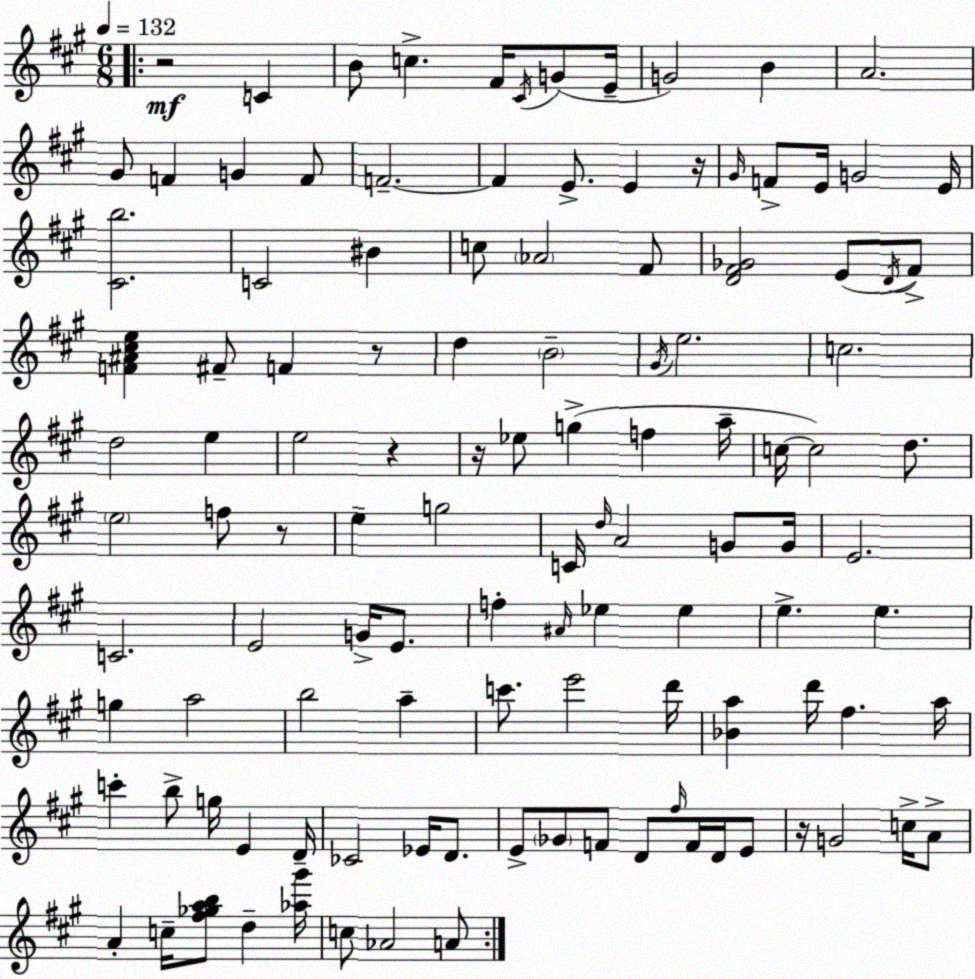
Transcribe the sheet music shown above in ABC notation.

X:1
T:
M:6/8
L:1/8
Q:1/4=132
K:A
|: !mf!z4 =C2 | B !accent!=c3 F/2 {/^C/2} (=G !tenuto!E/2 | =G4) B2 | A6 |
G =F2 =G2 =F | !tenuto!=F6- | =F2 !accent!E3/2 E2 z/2 | {G/2} !accent!=F E/2 =G4 E/2 |
[Cb]6 | =C4 ^B2 | =c _A4 F | [DF_G]4 (E {/D/2} !accent!F) |
[=F^Ace]2 !tenuto!^F =F2 z | d2 !tenuto!B4 | {/G/2} e6 | =c6 |
d4 e2 | e4 z2 | z/2 _e (!accent!=g2 =f2 !tenuto!a/2 | =c/2- =c4) d3/2 |
e4 =f z | !tenuto!e2 =g4 | =C/2 {d/2} A4 =G =G/2 | E6 |
=C6 | E4 !accent!=G/2 E3/2 | .=f2 {^A/2} _e2 _e2 | !accent!e3 e3 |
=g2 a4 | b4 !tenuto!a2 | =c'3/2 e'4 d'/2 | [_Ba]2 d'/2 f3 a/2 |
.=c'2 !accent!b =g/2 E2 !tenuto!D/2 | _C4 _E/2 D3/2 | !accent!E _G =F D {^f/2} =F/2 D/2 E | z/2 =G4 !accent!=c/2 !accent!A |
.A2 !tenuto!=c/2 [f_gab] !tenuto!d2 [_a^g']/2 | =c _A4 =A :|